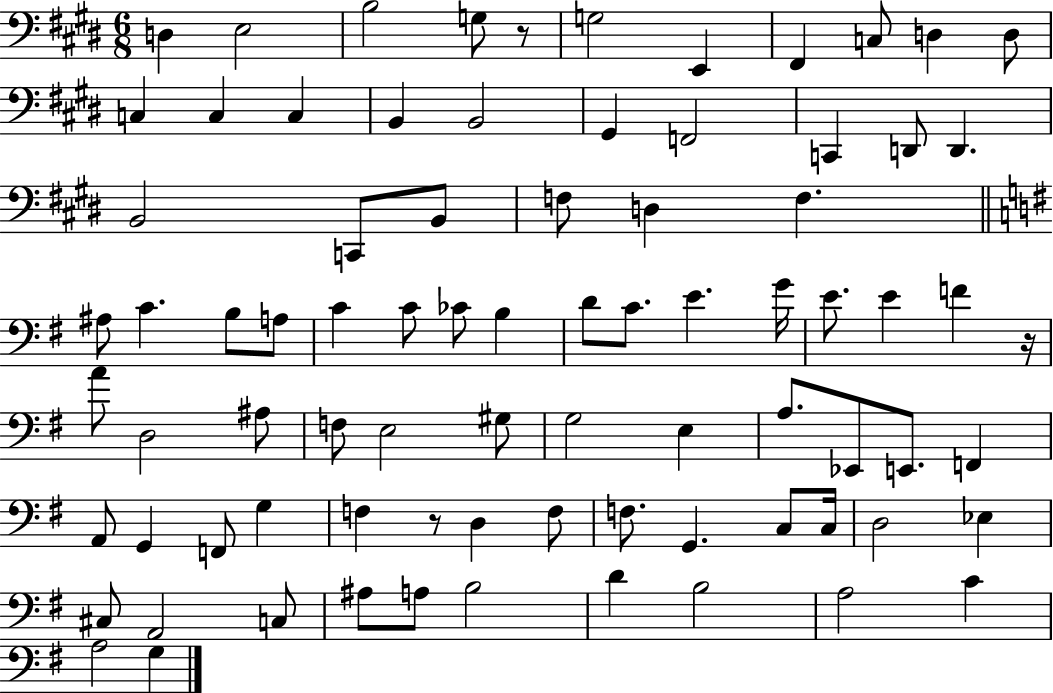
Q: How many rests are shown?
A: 3